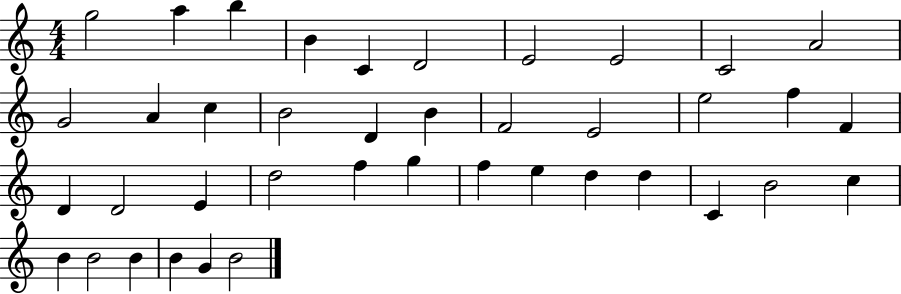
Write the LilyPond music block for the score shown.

{
  \clef treble
  \numericTimeSignature
  \time 4/4
  \key c \major
  g''2 a''4 b''4 | b'4 c'4 d'2 | e'2 e'2 | c'2 a'2 | \break g'2 a'4 c''4 | b'2 d'4 b'4 | f'2 e'2 | e''2 f''4 f'4 | \break d'4 d'2 e'4 | d''2 f''4 g''4 | f''4 e''4 d''4 d''4 | c'4 b'2 c''4 | \break b'4 b'2 b'4 | b'4 g'4 b'2 | \bar "|."
}